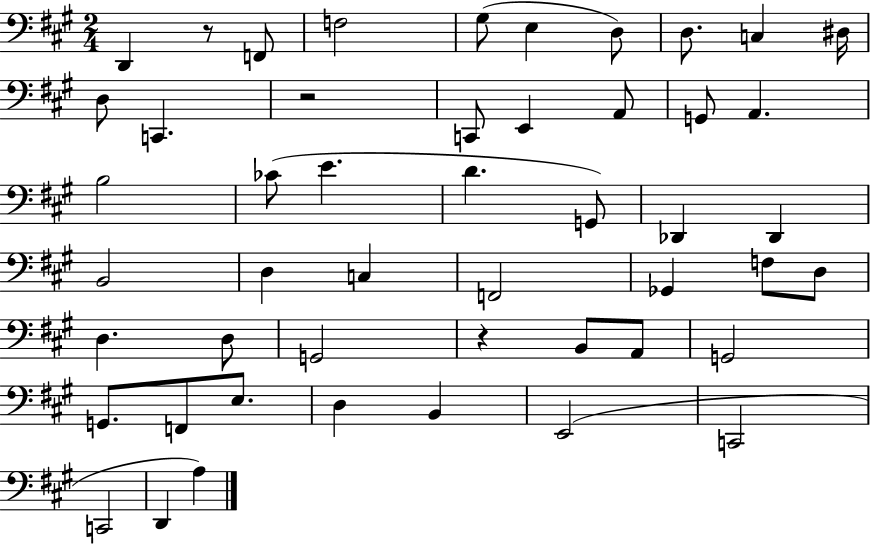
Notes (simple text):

D2/q R/e F2/e F3/h G#3/e E3/q D3/e D3/e. C3/q D#3/s D3/e C2/q. R/h C2/e E2/q A2/e G2/e A2/q. B3/h Cb4/e E4/q. D4/q. G2/e Db2/q Db2/q B2/h D3/q C3/q F2/h Gb2/q F3/e D3/e D3/q. D3/e G2/h R/q B2/e A2/e G2/h G2/e. F2/e E3/e. D3/q B2/q E2/h C2/h C2/h D2/q A3/q